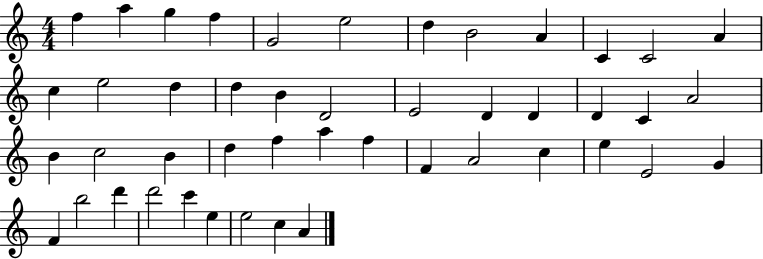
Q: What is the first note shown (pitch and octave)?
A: F5